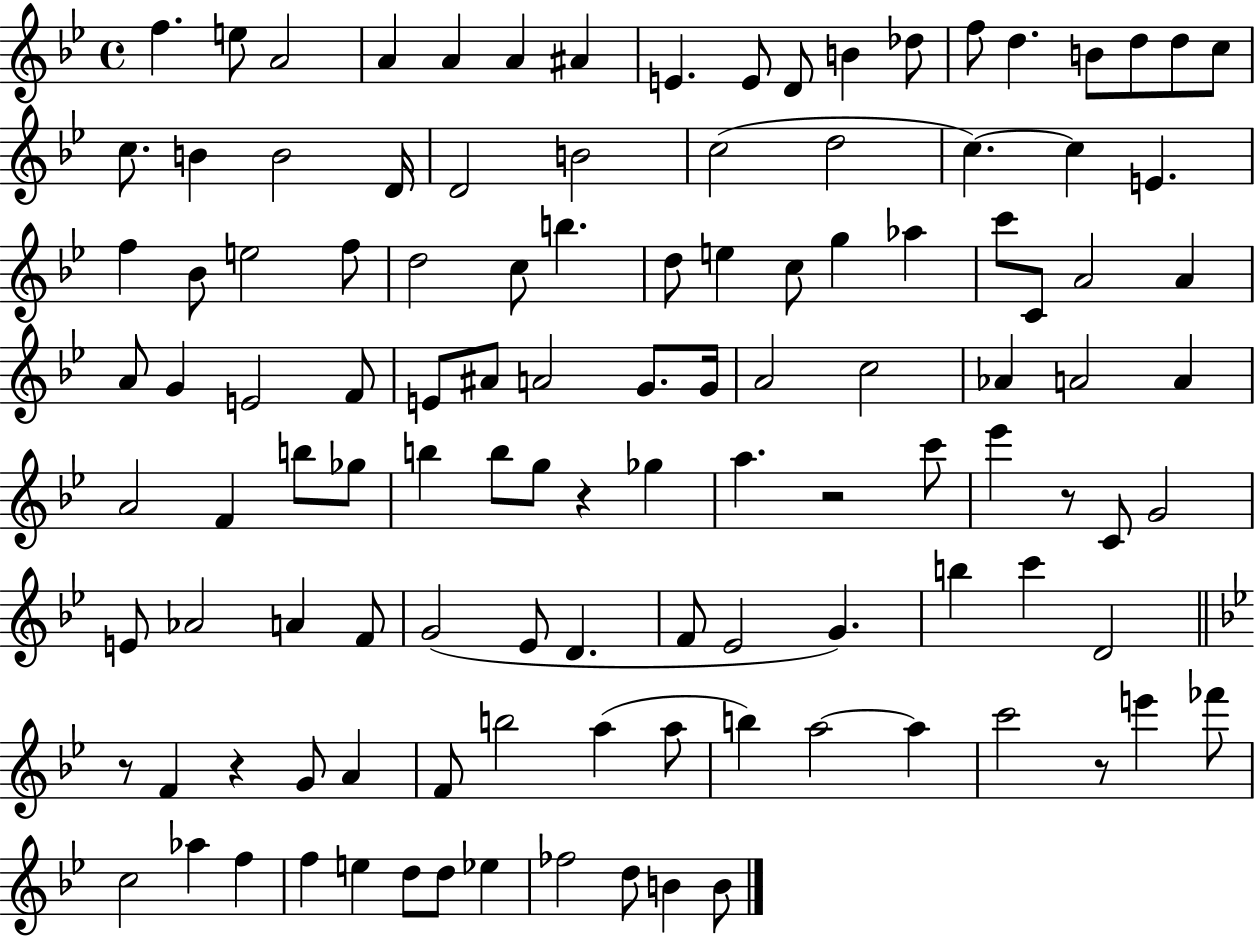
X:1
T:
M:C
L:1/8
K:Bb
f3 =e A4 | A2 A2 A2 ^A2 | =E3 =E D =B2 _d | f d3 =B d d c |
c3/2 =B2 =B4 D/2 | D4 =B4 | (c4 d4 | c3-) c2 =E3 |
f2 B =e4 f | d4 c =b3 | d =e2 c g2 _a2 | c' C A4 A2 |
A G2 =E4 F | =E ^A =A4 G3/2 G/2 | A4 c4 | _A2 =A4 =A2 |
A4 F2 =b _g | =b2 =b g z2 _g2 | a3 z4 c' | e'2 z C G4 |
=E _A4 =A2 F | (G4 E D3 | F E4 G3) | =b2 c'2 D4 ||
K:Bb
z F2 z2 G A2 | F =b4 (a2 a | =b2) a4- a2 | c'4 z =e'2 _f' |
c4 _a2 f2 | f2 =e2 d d _e2 | _f4 d =B2 =B |]